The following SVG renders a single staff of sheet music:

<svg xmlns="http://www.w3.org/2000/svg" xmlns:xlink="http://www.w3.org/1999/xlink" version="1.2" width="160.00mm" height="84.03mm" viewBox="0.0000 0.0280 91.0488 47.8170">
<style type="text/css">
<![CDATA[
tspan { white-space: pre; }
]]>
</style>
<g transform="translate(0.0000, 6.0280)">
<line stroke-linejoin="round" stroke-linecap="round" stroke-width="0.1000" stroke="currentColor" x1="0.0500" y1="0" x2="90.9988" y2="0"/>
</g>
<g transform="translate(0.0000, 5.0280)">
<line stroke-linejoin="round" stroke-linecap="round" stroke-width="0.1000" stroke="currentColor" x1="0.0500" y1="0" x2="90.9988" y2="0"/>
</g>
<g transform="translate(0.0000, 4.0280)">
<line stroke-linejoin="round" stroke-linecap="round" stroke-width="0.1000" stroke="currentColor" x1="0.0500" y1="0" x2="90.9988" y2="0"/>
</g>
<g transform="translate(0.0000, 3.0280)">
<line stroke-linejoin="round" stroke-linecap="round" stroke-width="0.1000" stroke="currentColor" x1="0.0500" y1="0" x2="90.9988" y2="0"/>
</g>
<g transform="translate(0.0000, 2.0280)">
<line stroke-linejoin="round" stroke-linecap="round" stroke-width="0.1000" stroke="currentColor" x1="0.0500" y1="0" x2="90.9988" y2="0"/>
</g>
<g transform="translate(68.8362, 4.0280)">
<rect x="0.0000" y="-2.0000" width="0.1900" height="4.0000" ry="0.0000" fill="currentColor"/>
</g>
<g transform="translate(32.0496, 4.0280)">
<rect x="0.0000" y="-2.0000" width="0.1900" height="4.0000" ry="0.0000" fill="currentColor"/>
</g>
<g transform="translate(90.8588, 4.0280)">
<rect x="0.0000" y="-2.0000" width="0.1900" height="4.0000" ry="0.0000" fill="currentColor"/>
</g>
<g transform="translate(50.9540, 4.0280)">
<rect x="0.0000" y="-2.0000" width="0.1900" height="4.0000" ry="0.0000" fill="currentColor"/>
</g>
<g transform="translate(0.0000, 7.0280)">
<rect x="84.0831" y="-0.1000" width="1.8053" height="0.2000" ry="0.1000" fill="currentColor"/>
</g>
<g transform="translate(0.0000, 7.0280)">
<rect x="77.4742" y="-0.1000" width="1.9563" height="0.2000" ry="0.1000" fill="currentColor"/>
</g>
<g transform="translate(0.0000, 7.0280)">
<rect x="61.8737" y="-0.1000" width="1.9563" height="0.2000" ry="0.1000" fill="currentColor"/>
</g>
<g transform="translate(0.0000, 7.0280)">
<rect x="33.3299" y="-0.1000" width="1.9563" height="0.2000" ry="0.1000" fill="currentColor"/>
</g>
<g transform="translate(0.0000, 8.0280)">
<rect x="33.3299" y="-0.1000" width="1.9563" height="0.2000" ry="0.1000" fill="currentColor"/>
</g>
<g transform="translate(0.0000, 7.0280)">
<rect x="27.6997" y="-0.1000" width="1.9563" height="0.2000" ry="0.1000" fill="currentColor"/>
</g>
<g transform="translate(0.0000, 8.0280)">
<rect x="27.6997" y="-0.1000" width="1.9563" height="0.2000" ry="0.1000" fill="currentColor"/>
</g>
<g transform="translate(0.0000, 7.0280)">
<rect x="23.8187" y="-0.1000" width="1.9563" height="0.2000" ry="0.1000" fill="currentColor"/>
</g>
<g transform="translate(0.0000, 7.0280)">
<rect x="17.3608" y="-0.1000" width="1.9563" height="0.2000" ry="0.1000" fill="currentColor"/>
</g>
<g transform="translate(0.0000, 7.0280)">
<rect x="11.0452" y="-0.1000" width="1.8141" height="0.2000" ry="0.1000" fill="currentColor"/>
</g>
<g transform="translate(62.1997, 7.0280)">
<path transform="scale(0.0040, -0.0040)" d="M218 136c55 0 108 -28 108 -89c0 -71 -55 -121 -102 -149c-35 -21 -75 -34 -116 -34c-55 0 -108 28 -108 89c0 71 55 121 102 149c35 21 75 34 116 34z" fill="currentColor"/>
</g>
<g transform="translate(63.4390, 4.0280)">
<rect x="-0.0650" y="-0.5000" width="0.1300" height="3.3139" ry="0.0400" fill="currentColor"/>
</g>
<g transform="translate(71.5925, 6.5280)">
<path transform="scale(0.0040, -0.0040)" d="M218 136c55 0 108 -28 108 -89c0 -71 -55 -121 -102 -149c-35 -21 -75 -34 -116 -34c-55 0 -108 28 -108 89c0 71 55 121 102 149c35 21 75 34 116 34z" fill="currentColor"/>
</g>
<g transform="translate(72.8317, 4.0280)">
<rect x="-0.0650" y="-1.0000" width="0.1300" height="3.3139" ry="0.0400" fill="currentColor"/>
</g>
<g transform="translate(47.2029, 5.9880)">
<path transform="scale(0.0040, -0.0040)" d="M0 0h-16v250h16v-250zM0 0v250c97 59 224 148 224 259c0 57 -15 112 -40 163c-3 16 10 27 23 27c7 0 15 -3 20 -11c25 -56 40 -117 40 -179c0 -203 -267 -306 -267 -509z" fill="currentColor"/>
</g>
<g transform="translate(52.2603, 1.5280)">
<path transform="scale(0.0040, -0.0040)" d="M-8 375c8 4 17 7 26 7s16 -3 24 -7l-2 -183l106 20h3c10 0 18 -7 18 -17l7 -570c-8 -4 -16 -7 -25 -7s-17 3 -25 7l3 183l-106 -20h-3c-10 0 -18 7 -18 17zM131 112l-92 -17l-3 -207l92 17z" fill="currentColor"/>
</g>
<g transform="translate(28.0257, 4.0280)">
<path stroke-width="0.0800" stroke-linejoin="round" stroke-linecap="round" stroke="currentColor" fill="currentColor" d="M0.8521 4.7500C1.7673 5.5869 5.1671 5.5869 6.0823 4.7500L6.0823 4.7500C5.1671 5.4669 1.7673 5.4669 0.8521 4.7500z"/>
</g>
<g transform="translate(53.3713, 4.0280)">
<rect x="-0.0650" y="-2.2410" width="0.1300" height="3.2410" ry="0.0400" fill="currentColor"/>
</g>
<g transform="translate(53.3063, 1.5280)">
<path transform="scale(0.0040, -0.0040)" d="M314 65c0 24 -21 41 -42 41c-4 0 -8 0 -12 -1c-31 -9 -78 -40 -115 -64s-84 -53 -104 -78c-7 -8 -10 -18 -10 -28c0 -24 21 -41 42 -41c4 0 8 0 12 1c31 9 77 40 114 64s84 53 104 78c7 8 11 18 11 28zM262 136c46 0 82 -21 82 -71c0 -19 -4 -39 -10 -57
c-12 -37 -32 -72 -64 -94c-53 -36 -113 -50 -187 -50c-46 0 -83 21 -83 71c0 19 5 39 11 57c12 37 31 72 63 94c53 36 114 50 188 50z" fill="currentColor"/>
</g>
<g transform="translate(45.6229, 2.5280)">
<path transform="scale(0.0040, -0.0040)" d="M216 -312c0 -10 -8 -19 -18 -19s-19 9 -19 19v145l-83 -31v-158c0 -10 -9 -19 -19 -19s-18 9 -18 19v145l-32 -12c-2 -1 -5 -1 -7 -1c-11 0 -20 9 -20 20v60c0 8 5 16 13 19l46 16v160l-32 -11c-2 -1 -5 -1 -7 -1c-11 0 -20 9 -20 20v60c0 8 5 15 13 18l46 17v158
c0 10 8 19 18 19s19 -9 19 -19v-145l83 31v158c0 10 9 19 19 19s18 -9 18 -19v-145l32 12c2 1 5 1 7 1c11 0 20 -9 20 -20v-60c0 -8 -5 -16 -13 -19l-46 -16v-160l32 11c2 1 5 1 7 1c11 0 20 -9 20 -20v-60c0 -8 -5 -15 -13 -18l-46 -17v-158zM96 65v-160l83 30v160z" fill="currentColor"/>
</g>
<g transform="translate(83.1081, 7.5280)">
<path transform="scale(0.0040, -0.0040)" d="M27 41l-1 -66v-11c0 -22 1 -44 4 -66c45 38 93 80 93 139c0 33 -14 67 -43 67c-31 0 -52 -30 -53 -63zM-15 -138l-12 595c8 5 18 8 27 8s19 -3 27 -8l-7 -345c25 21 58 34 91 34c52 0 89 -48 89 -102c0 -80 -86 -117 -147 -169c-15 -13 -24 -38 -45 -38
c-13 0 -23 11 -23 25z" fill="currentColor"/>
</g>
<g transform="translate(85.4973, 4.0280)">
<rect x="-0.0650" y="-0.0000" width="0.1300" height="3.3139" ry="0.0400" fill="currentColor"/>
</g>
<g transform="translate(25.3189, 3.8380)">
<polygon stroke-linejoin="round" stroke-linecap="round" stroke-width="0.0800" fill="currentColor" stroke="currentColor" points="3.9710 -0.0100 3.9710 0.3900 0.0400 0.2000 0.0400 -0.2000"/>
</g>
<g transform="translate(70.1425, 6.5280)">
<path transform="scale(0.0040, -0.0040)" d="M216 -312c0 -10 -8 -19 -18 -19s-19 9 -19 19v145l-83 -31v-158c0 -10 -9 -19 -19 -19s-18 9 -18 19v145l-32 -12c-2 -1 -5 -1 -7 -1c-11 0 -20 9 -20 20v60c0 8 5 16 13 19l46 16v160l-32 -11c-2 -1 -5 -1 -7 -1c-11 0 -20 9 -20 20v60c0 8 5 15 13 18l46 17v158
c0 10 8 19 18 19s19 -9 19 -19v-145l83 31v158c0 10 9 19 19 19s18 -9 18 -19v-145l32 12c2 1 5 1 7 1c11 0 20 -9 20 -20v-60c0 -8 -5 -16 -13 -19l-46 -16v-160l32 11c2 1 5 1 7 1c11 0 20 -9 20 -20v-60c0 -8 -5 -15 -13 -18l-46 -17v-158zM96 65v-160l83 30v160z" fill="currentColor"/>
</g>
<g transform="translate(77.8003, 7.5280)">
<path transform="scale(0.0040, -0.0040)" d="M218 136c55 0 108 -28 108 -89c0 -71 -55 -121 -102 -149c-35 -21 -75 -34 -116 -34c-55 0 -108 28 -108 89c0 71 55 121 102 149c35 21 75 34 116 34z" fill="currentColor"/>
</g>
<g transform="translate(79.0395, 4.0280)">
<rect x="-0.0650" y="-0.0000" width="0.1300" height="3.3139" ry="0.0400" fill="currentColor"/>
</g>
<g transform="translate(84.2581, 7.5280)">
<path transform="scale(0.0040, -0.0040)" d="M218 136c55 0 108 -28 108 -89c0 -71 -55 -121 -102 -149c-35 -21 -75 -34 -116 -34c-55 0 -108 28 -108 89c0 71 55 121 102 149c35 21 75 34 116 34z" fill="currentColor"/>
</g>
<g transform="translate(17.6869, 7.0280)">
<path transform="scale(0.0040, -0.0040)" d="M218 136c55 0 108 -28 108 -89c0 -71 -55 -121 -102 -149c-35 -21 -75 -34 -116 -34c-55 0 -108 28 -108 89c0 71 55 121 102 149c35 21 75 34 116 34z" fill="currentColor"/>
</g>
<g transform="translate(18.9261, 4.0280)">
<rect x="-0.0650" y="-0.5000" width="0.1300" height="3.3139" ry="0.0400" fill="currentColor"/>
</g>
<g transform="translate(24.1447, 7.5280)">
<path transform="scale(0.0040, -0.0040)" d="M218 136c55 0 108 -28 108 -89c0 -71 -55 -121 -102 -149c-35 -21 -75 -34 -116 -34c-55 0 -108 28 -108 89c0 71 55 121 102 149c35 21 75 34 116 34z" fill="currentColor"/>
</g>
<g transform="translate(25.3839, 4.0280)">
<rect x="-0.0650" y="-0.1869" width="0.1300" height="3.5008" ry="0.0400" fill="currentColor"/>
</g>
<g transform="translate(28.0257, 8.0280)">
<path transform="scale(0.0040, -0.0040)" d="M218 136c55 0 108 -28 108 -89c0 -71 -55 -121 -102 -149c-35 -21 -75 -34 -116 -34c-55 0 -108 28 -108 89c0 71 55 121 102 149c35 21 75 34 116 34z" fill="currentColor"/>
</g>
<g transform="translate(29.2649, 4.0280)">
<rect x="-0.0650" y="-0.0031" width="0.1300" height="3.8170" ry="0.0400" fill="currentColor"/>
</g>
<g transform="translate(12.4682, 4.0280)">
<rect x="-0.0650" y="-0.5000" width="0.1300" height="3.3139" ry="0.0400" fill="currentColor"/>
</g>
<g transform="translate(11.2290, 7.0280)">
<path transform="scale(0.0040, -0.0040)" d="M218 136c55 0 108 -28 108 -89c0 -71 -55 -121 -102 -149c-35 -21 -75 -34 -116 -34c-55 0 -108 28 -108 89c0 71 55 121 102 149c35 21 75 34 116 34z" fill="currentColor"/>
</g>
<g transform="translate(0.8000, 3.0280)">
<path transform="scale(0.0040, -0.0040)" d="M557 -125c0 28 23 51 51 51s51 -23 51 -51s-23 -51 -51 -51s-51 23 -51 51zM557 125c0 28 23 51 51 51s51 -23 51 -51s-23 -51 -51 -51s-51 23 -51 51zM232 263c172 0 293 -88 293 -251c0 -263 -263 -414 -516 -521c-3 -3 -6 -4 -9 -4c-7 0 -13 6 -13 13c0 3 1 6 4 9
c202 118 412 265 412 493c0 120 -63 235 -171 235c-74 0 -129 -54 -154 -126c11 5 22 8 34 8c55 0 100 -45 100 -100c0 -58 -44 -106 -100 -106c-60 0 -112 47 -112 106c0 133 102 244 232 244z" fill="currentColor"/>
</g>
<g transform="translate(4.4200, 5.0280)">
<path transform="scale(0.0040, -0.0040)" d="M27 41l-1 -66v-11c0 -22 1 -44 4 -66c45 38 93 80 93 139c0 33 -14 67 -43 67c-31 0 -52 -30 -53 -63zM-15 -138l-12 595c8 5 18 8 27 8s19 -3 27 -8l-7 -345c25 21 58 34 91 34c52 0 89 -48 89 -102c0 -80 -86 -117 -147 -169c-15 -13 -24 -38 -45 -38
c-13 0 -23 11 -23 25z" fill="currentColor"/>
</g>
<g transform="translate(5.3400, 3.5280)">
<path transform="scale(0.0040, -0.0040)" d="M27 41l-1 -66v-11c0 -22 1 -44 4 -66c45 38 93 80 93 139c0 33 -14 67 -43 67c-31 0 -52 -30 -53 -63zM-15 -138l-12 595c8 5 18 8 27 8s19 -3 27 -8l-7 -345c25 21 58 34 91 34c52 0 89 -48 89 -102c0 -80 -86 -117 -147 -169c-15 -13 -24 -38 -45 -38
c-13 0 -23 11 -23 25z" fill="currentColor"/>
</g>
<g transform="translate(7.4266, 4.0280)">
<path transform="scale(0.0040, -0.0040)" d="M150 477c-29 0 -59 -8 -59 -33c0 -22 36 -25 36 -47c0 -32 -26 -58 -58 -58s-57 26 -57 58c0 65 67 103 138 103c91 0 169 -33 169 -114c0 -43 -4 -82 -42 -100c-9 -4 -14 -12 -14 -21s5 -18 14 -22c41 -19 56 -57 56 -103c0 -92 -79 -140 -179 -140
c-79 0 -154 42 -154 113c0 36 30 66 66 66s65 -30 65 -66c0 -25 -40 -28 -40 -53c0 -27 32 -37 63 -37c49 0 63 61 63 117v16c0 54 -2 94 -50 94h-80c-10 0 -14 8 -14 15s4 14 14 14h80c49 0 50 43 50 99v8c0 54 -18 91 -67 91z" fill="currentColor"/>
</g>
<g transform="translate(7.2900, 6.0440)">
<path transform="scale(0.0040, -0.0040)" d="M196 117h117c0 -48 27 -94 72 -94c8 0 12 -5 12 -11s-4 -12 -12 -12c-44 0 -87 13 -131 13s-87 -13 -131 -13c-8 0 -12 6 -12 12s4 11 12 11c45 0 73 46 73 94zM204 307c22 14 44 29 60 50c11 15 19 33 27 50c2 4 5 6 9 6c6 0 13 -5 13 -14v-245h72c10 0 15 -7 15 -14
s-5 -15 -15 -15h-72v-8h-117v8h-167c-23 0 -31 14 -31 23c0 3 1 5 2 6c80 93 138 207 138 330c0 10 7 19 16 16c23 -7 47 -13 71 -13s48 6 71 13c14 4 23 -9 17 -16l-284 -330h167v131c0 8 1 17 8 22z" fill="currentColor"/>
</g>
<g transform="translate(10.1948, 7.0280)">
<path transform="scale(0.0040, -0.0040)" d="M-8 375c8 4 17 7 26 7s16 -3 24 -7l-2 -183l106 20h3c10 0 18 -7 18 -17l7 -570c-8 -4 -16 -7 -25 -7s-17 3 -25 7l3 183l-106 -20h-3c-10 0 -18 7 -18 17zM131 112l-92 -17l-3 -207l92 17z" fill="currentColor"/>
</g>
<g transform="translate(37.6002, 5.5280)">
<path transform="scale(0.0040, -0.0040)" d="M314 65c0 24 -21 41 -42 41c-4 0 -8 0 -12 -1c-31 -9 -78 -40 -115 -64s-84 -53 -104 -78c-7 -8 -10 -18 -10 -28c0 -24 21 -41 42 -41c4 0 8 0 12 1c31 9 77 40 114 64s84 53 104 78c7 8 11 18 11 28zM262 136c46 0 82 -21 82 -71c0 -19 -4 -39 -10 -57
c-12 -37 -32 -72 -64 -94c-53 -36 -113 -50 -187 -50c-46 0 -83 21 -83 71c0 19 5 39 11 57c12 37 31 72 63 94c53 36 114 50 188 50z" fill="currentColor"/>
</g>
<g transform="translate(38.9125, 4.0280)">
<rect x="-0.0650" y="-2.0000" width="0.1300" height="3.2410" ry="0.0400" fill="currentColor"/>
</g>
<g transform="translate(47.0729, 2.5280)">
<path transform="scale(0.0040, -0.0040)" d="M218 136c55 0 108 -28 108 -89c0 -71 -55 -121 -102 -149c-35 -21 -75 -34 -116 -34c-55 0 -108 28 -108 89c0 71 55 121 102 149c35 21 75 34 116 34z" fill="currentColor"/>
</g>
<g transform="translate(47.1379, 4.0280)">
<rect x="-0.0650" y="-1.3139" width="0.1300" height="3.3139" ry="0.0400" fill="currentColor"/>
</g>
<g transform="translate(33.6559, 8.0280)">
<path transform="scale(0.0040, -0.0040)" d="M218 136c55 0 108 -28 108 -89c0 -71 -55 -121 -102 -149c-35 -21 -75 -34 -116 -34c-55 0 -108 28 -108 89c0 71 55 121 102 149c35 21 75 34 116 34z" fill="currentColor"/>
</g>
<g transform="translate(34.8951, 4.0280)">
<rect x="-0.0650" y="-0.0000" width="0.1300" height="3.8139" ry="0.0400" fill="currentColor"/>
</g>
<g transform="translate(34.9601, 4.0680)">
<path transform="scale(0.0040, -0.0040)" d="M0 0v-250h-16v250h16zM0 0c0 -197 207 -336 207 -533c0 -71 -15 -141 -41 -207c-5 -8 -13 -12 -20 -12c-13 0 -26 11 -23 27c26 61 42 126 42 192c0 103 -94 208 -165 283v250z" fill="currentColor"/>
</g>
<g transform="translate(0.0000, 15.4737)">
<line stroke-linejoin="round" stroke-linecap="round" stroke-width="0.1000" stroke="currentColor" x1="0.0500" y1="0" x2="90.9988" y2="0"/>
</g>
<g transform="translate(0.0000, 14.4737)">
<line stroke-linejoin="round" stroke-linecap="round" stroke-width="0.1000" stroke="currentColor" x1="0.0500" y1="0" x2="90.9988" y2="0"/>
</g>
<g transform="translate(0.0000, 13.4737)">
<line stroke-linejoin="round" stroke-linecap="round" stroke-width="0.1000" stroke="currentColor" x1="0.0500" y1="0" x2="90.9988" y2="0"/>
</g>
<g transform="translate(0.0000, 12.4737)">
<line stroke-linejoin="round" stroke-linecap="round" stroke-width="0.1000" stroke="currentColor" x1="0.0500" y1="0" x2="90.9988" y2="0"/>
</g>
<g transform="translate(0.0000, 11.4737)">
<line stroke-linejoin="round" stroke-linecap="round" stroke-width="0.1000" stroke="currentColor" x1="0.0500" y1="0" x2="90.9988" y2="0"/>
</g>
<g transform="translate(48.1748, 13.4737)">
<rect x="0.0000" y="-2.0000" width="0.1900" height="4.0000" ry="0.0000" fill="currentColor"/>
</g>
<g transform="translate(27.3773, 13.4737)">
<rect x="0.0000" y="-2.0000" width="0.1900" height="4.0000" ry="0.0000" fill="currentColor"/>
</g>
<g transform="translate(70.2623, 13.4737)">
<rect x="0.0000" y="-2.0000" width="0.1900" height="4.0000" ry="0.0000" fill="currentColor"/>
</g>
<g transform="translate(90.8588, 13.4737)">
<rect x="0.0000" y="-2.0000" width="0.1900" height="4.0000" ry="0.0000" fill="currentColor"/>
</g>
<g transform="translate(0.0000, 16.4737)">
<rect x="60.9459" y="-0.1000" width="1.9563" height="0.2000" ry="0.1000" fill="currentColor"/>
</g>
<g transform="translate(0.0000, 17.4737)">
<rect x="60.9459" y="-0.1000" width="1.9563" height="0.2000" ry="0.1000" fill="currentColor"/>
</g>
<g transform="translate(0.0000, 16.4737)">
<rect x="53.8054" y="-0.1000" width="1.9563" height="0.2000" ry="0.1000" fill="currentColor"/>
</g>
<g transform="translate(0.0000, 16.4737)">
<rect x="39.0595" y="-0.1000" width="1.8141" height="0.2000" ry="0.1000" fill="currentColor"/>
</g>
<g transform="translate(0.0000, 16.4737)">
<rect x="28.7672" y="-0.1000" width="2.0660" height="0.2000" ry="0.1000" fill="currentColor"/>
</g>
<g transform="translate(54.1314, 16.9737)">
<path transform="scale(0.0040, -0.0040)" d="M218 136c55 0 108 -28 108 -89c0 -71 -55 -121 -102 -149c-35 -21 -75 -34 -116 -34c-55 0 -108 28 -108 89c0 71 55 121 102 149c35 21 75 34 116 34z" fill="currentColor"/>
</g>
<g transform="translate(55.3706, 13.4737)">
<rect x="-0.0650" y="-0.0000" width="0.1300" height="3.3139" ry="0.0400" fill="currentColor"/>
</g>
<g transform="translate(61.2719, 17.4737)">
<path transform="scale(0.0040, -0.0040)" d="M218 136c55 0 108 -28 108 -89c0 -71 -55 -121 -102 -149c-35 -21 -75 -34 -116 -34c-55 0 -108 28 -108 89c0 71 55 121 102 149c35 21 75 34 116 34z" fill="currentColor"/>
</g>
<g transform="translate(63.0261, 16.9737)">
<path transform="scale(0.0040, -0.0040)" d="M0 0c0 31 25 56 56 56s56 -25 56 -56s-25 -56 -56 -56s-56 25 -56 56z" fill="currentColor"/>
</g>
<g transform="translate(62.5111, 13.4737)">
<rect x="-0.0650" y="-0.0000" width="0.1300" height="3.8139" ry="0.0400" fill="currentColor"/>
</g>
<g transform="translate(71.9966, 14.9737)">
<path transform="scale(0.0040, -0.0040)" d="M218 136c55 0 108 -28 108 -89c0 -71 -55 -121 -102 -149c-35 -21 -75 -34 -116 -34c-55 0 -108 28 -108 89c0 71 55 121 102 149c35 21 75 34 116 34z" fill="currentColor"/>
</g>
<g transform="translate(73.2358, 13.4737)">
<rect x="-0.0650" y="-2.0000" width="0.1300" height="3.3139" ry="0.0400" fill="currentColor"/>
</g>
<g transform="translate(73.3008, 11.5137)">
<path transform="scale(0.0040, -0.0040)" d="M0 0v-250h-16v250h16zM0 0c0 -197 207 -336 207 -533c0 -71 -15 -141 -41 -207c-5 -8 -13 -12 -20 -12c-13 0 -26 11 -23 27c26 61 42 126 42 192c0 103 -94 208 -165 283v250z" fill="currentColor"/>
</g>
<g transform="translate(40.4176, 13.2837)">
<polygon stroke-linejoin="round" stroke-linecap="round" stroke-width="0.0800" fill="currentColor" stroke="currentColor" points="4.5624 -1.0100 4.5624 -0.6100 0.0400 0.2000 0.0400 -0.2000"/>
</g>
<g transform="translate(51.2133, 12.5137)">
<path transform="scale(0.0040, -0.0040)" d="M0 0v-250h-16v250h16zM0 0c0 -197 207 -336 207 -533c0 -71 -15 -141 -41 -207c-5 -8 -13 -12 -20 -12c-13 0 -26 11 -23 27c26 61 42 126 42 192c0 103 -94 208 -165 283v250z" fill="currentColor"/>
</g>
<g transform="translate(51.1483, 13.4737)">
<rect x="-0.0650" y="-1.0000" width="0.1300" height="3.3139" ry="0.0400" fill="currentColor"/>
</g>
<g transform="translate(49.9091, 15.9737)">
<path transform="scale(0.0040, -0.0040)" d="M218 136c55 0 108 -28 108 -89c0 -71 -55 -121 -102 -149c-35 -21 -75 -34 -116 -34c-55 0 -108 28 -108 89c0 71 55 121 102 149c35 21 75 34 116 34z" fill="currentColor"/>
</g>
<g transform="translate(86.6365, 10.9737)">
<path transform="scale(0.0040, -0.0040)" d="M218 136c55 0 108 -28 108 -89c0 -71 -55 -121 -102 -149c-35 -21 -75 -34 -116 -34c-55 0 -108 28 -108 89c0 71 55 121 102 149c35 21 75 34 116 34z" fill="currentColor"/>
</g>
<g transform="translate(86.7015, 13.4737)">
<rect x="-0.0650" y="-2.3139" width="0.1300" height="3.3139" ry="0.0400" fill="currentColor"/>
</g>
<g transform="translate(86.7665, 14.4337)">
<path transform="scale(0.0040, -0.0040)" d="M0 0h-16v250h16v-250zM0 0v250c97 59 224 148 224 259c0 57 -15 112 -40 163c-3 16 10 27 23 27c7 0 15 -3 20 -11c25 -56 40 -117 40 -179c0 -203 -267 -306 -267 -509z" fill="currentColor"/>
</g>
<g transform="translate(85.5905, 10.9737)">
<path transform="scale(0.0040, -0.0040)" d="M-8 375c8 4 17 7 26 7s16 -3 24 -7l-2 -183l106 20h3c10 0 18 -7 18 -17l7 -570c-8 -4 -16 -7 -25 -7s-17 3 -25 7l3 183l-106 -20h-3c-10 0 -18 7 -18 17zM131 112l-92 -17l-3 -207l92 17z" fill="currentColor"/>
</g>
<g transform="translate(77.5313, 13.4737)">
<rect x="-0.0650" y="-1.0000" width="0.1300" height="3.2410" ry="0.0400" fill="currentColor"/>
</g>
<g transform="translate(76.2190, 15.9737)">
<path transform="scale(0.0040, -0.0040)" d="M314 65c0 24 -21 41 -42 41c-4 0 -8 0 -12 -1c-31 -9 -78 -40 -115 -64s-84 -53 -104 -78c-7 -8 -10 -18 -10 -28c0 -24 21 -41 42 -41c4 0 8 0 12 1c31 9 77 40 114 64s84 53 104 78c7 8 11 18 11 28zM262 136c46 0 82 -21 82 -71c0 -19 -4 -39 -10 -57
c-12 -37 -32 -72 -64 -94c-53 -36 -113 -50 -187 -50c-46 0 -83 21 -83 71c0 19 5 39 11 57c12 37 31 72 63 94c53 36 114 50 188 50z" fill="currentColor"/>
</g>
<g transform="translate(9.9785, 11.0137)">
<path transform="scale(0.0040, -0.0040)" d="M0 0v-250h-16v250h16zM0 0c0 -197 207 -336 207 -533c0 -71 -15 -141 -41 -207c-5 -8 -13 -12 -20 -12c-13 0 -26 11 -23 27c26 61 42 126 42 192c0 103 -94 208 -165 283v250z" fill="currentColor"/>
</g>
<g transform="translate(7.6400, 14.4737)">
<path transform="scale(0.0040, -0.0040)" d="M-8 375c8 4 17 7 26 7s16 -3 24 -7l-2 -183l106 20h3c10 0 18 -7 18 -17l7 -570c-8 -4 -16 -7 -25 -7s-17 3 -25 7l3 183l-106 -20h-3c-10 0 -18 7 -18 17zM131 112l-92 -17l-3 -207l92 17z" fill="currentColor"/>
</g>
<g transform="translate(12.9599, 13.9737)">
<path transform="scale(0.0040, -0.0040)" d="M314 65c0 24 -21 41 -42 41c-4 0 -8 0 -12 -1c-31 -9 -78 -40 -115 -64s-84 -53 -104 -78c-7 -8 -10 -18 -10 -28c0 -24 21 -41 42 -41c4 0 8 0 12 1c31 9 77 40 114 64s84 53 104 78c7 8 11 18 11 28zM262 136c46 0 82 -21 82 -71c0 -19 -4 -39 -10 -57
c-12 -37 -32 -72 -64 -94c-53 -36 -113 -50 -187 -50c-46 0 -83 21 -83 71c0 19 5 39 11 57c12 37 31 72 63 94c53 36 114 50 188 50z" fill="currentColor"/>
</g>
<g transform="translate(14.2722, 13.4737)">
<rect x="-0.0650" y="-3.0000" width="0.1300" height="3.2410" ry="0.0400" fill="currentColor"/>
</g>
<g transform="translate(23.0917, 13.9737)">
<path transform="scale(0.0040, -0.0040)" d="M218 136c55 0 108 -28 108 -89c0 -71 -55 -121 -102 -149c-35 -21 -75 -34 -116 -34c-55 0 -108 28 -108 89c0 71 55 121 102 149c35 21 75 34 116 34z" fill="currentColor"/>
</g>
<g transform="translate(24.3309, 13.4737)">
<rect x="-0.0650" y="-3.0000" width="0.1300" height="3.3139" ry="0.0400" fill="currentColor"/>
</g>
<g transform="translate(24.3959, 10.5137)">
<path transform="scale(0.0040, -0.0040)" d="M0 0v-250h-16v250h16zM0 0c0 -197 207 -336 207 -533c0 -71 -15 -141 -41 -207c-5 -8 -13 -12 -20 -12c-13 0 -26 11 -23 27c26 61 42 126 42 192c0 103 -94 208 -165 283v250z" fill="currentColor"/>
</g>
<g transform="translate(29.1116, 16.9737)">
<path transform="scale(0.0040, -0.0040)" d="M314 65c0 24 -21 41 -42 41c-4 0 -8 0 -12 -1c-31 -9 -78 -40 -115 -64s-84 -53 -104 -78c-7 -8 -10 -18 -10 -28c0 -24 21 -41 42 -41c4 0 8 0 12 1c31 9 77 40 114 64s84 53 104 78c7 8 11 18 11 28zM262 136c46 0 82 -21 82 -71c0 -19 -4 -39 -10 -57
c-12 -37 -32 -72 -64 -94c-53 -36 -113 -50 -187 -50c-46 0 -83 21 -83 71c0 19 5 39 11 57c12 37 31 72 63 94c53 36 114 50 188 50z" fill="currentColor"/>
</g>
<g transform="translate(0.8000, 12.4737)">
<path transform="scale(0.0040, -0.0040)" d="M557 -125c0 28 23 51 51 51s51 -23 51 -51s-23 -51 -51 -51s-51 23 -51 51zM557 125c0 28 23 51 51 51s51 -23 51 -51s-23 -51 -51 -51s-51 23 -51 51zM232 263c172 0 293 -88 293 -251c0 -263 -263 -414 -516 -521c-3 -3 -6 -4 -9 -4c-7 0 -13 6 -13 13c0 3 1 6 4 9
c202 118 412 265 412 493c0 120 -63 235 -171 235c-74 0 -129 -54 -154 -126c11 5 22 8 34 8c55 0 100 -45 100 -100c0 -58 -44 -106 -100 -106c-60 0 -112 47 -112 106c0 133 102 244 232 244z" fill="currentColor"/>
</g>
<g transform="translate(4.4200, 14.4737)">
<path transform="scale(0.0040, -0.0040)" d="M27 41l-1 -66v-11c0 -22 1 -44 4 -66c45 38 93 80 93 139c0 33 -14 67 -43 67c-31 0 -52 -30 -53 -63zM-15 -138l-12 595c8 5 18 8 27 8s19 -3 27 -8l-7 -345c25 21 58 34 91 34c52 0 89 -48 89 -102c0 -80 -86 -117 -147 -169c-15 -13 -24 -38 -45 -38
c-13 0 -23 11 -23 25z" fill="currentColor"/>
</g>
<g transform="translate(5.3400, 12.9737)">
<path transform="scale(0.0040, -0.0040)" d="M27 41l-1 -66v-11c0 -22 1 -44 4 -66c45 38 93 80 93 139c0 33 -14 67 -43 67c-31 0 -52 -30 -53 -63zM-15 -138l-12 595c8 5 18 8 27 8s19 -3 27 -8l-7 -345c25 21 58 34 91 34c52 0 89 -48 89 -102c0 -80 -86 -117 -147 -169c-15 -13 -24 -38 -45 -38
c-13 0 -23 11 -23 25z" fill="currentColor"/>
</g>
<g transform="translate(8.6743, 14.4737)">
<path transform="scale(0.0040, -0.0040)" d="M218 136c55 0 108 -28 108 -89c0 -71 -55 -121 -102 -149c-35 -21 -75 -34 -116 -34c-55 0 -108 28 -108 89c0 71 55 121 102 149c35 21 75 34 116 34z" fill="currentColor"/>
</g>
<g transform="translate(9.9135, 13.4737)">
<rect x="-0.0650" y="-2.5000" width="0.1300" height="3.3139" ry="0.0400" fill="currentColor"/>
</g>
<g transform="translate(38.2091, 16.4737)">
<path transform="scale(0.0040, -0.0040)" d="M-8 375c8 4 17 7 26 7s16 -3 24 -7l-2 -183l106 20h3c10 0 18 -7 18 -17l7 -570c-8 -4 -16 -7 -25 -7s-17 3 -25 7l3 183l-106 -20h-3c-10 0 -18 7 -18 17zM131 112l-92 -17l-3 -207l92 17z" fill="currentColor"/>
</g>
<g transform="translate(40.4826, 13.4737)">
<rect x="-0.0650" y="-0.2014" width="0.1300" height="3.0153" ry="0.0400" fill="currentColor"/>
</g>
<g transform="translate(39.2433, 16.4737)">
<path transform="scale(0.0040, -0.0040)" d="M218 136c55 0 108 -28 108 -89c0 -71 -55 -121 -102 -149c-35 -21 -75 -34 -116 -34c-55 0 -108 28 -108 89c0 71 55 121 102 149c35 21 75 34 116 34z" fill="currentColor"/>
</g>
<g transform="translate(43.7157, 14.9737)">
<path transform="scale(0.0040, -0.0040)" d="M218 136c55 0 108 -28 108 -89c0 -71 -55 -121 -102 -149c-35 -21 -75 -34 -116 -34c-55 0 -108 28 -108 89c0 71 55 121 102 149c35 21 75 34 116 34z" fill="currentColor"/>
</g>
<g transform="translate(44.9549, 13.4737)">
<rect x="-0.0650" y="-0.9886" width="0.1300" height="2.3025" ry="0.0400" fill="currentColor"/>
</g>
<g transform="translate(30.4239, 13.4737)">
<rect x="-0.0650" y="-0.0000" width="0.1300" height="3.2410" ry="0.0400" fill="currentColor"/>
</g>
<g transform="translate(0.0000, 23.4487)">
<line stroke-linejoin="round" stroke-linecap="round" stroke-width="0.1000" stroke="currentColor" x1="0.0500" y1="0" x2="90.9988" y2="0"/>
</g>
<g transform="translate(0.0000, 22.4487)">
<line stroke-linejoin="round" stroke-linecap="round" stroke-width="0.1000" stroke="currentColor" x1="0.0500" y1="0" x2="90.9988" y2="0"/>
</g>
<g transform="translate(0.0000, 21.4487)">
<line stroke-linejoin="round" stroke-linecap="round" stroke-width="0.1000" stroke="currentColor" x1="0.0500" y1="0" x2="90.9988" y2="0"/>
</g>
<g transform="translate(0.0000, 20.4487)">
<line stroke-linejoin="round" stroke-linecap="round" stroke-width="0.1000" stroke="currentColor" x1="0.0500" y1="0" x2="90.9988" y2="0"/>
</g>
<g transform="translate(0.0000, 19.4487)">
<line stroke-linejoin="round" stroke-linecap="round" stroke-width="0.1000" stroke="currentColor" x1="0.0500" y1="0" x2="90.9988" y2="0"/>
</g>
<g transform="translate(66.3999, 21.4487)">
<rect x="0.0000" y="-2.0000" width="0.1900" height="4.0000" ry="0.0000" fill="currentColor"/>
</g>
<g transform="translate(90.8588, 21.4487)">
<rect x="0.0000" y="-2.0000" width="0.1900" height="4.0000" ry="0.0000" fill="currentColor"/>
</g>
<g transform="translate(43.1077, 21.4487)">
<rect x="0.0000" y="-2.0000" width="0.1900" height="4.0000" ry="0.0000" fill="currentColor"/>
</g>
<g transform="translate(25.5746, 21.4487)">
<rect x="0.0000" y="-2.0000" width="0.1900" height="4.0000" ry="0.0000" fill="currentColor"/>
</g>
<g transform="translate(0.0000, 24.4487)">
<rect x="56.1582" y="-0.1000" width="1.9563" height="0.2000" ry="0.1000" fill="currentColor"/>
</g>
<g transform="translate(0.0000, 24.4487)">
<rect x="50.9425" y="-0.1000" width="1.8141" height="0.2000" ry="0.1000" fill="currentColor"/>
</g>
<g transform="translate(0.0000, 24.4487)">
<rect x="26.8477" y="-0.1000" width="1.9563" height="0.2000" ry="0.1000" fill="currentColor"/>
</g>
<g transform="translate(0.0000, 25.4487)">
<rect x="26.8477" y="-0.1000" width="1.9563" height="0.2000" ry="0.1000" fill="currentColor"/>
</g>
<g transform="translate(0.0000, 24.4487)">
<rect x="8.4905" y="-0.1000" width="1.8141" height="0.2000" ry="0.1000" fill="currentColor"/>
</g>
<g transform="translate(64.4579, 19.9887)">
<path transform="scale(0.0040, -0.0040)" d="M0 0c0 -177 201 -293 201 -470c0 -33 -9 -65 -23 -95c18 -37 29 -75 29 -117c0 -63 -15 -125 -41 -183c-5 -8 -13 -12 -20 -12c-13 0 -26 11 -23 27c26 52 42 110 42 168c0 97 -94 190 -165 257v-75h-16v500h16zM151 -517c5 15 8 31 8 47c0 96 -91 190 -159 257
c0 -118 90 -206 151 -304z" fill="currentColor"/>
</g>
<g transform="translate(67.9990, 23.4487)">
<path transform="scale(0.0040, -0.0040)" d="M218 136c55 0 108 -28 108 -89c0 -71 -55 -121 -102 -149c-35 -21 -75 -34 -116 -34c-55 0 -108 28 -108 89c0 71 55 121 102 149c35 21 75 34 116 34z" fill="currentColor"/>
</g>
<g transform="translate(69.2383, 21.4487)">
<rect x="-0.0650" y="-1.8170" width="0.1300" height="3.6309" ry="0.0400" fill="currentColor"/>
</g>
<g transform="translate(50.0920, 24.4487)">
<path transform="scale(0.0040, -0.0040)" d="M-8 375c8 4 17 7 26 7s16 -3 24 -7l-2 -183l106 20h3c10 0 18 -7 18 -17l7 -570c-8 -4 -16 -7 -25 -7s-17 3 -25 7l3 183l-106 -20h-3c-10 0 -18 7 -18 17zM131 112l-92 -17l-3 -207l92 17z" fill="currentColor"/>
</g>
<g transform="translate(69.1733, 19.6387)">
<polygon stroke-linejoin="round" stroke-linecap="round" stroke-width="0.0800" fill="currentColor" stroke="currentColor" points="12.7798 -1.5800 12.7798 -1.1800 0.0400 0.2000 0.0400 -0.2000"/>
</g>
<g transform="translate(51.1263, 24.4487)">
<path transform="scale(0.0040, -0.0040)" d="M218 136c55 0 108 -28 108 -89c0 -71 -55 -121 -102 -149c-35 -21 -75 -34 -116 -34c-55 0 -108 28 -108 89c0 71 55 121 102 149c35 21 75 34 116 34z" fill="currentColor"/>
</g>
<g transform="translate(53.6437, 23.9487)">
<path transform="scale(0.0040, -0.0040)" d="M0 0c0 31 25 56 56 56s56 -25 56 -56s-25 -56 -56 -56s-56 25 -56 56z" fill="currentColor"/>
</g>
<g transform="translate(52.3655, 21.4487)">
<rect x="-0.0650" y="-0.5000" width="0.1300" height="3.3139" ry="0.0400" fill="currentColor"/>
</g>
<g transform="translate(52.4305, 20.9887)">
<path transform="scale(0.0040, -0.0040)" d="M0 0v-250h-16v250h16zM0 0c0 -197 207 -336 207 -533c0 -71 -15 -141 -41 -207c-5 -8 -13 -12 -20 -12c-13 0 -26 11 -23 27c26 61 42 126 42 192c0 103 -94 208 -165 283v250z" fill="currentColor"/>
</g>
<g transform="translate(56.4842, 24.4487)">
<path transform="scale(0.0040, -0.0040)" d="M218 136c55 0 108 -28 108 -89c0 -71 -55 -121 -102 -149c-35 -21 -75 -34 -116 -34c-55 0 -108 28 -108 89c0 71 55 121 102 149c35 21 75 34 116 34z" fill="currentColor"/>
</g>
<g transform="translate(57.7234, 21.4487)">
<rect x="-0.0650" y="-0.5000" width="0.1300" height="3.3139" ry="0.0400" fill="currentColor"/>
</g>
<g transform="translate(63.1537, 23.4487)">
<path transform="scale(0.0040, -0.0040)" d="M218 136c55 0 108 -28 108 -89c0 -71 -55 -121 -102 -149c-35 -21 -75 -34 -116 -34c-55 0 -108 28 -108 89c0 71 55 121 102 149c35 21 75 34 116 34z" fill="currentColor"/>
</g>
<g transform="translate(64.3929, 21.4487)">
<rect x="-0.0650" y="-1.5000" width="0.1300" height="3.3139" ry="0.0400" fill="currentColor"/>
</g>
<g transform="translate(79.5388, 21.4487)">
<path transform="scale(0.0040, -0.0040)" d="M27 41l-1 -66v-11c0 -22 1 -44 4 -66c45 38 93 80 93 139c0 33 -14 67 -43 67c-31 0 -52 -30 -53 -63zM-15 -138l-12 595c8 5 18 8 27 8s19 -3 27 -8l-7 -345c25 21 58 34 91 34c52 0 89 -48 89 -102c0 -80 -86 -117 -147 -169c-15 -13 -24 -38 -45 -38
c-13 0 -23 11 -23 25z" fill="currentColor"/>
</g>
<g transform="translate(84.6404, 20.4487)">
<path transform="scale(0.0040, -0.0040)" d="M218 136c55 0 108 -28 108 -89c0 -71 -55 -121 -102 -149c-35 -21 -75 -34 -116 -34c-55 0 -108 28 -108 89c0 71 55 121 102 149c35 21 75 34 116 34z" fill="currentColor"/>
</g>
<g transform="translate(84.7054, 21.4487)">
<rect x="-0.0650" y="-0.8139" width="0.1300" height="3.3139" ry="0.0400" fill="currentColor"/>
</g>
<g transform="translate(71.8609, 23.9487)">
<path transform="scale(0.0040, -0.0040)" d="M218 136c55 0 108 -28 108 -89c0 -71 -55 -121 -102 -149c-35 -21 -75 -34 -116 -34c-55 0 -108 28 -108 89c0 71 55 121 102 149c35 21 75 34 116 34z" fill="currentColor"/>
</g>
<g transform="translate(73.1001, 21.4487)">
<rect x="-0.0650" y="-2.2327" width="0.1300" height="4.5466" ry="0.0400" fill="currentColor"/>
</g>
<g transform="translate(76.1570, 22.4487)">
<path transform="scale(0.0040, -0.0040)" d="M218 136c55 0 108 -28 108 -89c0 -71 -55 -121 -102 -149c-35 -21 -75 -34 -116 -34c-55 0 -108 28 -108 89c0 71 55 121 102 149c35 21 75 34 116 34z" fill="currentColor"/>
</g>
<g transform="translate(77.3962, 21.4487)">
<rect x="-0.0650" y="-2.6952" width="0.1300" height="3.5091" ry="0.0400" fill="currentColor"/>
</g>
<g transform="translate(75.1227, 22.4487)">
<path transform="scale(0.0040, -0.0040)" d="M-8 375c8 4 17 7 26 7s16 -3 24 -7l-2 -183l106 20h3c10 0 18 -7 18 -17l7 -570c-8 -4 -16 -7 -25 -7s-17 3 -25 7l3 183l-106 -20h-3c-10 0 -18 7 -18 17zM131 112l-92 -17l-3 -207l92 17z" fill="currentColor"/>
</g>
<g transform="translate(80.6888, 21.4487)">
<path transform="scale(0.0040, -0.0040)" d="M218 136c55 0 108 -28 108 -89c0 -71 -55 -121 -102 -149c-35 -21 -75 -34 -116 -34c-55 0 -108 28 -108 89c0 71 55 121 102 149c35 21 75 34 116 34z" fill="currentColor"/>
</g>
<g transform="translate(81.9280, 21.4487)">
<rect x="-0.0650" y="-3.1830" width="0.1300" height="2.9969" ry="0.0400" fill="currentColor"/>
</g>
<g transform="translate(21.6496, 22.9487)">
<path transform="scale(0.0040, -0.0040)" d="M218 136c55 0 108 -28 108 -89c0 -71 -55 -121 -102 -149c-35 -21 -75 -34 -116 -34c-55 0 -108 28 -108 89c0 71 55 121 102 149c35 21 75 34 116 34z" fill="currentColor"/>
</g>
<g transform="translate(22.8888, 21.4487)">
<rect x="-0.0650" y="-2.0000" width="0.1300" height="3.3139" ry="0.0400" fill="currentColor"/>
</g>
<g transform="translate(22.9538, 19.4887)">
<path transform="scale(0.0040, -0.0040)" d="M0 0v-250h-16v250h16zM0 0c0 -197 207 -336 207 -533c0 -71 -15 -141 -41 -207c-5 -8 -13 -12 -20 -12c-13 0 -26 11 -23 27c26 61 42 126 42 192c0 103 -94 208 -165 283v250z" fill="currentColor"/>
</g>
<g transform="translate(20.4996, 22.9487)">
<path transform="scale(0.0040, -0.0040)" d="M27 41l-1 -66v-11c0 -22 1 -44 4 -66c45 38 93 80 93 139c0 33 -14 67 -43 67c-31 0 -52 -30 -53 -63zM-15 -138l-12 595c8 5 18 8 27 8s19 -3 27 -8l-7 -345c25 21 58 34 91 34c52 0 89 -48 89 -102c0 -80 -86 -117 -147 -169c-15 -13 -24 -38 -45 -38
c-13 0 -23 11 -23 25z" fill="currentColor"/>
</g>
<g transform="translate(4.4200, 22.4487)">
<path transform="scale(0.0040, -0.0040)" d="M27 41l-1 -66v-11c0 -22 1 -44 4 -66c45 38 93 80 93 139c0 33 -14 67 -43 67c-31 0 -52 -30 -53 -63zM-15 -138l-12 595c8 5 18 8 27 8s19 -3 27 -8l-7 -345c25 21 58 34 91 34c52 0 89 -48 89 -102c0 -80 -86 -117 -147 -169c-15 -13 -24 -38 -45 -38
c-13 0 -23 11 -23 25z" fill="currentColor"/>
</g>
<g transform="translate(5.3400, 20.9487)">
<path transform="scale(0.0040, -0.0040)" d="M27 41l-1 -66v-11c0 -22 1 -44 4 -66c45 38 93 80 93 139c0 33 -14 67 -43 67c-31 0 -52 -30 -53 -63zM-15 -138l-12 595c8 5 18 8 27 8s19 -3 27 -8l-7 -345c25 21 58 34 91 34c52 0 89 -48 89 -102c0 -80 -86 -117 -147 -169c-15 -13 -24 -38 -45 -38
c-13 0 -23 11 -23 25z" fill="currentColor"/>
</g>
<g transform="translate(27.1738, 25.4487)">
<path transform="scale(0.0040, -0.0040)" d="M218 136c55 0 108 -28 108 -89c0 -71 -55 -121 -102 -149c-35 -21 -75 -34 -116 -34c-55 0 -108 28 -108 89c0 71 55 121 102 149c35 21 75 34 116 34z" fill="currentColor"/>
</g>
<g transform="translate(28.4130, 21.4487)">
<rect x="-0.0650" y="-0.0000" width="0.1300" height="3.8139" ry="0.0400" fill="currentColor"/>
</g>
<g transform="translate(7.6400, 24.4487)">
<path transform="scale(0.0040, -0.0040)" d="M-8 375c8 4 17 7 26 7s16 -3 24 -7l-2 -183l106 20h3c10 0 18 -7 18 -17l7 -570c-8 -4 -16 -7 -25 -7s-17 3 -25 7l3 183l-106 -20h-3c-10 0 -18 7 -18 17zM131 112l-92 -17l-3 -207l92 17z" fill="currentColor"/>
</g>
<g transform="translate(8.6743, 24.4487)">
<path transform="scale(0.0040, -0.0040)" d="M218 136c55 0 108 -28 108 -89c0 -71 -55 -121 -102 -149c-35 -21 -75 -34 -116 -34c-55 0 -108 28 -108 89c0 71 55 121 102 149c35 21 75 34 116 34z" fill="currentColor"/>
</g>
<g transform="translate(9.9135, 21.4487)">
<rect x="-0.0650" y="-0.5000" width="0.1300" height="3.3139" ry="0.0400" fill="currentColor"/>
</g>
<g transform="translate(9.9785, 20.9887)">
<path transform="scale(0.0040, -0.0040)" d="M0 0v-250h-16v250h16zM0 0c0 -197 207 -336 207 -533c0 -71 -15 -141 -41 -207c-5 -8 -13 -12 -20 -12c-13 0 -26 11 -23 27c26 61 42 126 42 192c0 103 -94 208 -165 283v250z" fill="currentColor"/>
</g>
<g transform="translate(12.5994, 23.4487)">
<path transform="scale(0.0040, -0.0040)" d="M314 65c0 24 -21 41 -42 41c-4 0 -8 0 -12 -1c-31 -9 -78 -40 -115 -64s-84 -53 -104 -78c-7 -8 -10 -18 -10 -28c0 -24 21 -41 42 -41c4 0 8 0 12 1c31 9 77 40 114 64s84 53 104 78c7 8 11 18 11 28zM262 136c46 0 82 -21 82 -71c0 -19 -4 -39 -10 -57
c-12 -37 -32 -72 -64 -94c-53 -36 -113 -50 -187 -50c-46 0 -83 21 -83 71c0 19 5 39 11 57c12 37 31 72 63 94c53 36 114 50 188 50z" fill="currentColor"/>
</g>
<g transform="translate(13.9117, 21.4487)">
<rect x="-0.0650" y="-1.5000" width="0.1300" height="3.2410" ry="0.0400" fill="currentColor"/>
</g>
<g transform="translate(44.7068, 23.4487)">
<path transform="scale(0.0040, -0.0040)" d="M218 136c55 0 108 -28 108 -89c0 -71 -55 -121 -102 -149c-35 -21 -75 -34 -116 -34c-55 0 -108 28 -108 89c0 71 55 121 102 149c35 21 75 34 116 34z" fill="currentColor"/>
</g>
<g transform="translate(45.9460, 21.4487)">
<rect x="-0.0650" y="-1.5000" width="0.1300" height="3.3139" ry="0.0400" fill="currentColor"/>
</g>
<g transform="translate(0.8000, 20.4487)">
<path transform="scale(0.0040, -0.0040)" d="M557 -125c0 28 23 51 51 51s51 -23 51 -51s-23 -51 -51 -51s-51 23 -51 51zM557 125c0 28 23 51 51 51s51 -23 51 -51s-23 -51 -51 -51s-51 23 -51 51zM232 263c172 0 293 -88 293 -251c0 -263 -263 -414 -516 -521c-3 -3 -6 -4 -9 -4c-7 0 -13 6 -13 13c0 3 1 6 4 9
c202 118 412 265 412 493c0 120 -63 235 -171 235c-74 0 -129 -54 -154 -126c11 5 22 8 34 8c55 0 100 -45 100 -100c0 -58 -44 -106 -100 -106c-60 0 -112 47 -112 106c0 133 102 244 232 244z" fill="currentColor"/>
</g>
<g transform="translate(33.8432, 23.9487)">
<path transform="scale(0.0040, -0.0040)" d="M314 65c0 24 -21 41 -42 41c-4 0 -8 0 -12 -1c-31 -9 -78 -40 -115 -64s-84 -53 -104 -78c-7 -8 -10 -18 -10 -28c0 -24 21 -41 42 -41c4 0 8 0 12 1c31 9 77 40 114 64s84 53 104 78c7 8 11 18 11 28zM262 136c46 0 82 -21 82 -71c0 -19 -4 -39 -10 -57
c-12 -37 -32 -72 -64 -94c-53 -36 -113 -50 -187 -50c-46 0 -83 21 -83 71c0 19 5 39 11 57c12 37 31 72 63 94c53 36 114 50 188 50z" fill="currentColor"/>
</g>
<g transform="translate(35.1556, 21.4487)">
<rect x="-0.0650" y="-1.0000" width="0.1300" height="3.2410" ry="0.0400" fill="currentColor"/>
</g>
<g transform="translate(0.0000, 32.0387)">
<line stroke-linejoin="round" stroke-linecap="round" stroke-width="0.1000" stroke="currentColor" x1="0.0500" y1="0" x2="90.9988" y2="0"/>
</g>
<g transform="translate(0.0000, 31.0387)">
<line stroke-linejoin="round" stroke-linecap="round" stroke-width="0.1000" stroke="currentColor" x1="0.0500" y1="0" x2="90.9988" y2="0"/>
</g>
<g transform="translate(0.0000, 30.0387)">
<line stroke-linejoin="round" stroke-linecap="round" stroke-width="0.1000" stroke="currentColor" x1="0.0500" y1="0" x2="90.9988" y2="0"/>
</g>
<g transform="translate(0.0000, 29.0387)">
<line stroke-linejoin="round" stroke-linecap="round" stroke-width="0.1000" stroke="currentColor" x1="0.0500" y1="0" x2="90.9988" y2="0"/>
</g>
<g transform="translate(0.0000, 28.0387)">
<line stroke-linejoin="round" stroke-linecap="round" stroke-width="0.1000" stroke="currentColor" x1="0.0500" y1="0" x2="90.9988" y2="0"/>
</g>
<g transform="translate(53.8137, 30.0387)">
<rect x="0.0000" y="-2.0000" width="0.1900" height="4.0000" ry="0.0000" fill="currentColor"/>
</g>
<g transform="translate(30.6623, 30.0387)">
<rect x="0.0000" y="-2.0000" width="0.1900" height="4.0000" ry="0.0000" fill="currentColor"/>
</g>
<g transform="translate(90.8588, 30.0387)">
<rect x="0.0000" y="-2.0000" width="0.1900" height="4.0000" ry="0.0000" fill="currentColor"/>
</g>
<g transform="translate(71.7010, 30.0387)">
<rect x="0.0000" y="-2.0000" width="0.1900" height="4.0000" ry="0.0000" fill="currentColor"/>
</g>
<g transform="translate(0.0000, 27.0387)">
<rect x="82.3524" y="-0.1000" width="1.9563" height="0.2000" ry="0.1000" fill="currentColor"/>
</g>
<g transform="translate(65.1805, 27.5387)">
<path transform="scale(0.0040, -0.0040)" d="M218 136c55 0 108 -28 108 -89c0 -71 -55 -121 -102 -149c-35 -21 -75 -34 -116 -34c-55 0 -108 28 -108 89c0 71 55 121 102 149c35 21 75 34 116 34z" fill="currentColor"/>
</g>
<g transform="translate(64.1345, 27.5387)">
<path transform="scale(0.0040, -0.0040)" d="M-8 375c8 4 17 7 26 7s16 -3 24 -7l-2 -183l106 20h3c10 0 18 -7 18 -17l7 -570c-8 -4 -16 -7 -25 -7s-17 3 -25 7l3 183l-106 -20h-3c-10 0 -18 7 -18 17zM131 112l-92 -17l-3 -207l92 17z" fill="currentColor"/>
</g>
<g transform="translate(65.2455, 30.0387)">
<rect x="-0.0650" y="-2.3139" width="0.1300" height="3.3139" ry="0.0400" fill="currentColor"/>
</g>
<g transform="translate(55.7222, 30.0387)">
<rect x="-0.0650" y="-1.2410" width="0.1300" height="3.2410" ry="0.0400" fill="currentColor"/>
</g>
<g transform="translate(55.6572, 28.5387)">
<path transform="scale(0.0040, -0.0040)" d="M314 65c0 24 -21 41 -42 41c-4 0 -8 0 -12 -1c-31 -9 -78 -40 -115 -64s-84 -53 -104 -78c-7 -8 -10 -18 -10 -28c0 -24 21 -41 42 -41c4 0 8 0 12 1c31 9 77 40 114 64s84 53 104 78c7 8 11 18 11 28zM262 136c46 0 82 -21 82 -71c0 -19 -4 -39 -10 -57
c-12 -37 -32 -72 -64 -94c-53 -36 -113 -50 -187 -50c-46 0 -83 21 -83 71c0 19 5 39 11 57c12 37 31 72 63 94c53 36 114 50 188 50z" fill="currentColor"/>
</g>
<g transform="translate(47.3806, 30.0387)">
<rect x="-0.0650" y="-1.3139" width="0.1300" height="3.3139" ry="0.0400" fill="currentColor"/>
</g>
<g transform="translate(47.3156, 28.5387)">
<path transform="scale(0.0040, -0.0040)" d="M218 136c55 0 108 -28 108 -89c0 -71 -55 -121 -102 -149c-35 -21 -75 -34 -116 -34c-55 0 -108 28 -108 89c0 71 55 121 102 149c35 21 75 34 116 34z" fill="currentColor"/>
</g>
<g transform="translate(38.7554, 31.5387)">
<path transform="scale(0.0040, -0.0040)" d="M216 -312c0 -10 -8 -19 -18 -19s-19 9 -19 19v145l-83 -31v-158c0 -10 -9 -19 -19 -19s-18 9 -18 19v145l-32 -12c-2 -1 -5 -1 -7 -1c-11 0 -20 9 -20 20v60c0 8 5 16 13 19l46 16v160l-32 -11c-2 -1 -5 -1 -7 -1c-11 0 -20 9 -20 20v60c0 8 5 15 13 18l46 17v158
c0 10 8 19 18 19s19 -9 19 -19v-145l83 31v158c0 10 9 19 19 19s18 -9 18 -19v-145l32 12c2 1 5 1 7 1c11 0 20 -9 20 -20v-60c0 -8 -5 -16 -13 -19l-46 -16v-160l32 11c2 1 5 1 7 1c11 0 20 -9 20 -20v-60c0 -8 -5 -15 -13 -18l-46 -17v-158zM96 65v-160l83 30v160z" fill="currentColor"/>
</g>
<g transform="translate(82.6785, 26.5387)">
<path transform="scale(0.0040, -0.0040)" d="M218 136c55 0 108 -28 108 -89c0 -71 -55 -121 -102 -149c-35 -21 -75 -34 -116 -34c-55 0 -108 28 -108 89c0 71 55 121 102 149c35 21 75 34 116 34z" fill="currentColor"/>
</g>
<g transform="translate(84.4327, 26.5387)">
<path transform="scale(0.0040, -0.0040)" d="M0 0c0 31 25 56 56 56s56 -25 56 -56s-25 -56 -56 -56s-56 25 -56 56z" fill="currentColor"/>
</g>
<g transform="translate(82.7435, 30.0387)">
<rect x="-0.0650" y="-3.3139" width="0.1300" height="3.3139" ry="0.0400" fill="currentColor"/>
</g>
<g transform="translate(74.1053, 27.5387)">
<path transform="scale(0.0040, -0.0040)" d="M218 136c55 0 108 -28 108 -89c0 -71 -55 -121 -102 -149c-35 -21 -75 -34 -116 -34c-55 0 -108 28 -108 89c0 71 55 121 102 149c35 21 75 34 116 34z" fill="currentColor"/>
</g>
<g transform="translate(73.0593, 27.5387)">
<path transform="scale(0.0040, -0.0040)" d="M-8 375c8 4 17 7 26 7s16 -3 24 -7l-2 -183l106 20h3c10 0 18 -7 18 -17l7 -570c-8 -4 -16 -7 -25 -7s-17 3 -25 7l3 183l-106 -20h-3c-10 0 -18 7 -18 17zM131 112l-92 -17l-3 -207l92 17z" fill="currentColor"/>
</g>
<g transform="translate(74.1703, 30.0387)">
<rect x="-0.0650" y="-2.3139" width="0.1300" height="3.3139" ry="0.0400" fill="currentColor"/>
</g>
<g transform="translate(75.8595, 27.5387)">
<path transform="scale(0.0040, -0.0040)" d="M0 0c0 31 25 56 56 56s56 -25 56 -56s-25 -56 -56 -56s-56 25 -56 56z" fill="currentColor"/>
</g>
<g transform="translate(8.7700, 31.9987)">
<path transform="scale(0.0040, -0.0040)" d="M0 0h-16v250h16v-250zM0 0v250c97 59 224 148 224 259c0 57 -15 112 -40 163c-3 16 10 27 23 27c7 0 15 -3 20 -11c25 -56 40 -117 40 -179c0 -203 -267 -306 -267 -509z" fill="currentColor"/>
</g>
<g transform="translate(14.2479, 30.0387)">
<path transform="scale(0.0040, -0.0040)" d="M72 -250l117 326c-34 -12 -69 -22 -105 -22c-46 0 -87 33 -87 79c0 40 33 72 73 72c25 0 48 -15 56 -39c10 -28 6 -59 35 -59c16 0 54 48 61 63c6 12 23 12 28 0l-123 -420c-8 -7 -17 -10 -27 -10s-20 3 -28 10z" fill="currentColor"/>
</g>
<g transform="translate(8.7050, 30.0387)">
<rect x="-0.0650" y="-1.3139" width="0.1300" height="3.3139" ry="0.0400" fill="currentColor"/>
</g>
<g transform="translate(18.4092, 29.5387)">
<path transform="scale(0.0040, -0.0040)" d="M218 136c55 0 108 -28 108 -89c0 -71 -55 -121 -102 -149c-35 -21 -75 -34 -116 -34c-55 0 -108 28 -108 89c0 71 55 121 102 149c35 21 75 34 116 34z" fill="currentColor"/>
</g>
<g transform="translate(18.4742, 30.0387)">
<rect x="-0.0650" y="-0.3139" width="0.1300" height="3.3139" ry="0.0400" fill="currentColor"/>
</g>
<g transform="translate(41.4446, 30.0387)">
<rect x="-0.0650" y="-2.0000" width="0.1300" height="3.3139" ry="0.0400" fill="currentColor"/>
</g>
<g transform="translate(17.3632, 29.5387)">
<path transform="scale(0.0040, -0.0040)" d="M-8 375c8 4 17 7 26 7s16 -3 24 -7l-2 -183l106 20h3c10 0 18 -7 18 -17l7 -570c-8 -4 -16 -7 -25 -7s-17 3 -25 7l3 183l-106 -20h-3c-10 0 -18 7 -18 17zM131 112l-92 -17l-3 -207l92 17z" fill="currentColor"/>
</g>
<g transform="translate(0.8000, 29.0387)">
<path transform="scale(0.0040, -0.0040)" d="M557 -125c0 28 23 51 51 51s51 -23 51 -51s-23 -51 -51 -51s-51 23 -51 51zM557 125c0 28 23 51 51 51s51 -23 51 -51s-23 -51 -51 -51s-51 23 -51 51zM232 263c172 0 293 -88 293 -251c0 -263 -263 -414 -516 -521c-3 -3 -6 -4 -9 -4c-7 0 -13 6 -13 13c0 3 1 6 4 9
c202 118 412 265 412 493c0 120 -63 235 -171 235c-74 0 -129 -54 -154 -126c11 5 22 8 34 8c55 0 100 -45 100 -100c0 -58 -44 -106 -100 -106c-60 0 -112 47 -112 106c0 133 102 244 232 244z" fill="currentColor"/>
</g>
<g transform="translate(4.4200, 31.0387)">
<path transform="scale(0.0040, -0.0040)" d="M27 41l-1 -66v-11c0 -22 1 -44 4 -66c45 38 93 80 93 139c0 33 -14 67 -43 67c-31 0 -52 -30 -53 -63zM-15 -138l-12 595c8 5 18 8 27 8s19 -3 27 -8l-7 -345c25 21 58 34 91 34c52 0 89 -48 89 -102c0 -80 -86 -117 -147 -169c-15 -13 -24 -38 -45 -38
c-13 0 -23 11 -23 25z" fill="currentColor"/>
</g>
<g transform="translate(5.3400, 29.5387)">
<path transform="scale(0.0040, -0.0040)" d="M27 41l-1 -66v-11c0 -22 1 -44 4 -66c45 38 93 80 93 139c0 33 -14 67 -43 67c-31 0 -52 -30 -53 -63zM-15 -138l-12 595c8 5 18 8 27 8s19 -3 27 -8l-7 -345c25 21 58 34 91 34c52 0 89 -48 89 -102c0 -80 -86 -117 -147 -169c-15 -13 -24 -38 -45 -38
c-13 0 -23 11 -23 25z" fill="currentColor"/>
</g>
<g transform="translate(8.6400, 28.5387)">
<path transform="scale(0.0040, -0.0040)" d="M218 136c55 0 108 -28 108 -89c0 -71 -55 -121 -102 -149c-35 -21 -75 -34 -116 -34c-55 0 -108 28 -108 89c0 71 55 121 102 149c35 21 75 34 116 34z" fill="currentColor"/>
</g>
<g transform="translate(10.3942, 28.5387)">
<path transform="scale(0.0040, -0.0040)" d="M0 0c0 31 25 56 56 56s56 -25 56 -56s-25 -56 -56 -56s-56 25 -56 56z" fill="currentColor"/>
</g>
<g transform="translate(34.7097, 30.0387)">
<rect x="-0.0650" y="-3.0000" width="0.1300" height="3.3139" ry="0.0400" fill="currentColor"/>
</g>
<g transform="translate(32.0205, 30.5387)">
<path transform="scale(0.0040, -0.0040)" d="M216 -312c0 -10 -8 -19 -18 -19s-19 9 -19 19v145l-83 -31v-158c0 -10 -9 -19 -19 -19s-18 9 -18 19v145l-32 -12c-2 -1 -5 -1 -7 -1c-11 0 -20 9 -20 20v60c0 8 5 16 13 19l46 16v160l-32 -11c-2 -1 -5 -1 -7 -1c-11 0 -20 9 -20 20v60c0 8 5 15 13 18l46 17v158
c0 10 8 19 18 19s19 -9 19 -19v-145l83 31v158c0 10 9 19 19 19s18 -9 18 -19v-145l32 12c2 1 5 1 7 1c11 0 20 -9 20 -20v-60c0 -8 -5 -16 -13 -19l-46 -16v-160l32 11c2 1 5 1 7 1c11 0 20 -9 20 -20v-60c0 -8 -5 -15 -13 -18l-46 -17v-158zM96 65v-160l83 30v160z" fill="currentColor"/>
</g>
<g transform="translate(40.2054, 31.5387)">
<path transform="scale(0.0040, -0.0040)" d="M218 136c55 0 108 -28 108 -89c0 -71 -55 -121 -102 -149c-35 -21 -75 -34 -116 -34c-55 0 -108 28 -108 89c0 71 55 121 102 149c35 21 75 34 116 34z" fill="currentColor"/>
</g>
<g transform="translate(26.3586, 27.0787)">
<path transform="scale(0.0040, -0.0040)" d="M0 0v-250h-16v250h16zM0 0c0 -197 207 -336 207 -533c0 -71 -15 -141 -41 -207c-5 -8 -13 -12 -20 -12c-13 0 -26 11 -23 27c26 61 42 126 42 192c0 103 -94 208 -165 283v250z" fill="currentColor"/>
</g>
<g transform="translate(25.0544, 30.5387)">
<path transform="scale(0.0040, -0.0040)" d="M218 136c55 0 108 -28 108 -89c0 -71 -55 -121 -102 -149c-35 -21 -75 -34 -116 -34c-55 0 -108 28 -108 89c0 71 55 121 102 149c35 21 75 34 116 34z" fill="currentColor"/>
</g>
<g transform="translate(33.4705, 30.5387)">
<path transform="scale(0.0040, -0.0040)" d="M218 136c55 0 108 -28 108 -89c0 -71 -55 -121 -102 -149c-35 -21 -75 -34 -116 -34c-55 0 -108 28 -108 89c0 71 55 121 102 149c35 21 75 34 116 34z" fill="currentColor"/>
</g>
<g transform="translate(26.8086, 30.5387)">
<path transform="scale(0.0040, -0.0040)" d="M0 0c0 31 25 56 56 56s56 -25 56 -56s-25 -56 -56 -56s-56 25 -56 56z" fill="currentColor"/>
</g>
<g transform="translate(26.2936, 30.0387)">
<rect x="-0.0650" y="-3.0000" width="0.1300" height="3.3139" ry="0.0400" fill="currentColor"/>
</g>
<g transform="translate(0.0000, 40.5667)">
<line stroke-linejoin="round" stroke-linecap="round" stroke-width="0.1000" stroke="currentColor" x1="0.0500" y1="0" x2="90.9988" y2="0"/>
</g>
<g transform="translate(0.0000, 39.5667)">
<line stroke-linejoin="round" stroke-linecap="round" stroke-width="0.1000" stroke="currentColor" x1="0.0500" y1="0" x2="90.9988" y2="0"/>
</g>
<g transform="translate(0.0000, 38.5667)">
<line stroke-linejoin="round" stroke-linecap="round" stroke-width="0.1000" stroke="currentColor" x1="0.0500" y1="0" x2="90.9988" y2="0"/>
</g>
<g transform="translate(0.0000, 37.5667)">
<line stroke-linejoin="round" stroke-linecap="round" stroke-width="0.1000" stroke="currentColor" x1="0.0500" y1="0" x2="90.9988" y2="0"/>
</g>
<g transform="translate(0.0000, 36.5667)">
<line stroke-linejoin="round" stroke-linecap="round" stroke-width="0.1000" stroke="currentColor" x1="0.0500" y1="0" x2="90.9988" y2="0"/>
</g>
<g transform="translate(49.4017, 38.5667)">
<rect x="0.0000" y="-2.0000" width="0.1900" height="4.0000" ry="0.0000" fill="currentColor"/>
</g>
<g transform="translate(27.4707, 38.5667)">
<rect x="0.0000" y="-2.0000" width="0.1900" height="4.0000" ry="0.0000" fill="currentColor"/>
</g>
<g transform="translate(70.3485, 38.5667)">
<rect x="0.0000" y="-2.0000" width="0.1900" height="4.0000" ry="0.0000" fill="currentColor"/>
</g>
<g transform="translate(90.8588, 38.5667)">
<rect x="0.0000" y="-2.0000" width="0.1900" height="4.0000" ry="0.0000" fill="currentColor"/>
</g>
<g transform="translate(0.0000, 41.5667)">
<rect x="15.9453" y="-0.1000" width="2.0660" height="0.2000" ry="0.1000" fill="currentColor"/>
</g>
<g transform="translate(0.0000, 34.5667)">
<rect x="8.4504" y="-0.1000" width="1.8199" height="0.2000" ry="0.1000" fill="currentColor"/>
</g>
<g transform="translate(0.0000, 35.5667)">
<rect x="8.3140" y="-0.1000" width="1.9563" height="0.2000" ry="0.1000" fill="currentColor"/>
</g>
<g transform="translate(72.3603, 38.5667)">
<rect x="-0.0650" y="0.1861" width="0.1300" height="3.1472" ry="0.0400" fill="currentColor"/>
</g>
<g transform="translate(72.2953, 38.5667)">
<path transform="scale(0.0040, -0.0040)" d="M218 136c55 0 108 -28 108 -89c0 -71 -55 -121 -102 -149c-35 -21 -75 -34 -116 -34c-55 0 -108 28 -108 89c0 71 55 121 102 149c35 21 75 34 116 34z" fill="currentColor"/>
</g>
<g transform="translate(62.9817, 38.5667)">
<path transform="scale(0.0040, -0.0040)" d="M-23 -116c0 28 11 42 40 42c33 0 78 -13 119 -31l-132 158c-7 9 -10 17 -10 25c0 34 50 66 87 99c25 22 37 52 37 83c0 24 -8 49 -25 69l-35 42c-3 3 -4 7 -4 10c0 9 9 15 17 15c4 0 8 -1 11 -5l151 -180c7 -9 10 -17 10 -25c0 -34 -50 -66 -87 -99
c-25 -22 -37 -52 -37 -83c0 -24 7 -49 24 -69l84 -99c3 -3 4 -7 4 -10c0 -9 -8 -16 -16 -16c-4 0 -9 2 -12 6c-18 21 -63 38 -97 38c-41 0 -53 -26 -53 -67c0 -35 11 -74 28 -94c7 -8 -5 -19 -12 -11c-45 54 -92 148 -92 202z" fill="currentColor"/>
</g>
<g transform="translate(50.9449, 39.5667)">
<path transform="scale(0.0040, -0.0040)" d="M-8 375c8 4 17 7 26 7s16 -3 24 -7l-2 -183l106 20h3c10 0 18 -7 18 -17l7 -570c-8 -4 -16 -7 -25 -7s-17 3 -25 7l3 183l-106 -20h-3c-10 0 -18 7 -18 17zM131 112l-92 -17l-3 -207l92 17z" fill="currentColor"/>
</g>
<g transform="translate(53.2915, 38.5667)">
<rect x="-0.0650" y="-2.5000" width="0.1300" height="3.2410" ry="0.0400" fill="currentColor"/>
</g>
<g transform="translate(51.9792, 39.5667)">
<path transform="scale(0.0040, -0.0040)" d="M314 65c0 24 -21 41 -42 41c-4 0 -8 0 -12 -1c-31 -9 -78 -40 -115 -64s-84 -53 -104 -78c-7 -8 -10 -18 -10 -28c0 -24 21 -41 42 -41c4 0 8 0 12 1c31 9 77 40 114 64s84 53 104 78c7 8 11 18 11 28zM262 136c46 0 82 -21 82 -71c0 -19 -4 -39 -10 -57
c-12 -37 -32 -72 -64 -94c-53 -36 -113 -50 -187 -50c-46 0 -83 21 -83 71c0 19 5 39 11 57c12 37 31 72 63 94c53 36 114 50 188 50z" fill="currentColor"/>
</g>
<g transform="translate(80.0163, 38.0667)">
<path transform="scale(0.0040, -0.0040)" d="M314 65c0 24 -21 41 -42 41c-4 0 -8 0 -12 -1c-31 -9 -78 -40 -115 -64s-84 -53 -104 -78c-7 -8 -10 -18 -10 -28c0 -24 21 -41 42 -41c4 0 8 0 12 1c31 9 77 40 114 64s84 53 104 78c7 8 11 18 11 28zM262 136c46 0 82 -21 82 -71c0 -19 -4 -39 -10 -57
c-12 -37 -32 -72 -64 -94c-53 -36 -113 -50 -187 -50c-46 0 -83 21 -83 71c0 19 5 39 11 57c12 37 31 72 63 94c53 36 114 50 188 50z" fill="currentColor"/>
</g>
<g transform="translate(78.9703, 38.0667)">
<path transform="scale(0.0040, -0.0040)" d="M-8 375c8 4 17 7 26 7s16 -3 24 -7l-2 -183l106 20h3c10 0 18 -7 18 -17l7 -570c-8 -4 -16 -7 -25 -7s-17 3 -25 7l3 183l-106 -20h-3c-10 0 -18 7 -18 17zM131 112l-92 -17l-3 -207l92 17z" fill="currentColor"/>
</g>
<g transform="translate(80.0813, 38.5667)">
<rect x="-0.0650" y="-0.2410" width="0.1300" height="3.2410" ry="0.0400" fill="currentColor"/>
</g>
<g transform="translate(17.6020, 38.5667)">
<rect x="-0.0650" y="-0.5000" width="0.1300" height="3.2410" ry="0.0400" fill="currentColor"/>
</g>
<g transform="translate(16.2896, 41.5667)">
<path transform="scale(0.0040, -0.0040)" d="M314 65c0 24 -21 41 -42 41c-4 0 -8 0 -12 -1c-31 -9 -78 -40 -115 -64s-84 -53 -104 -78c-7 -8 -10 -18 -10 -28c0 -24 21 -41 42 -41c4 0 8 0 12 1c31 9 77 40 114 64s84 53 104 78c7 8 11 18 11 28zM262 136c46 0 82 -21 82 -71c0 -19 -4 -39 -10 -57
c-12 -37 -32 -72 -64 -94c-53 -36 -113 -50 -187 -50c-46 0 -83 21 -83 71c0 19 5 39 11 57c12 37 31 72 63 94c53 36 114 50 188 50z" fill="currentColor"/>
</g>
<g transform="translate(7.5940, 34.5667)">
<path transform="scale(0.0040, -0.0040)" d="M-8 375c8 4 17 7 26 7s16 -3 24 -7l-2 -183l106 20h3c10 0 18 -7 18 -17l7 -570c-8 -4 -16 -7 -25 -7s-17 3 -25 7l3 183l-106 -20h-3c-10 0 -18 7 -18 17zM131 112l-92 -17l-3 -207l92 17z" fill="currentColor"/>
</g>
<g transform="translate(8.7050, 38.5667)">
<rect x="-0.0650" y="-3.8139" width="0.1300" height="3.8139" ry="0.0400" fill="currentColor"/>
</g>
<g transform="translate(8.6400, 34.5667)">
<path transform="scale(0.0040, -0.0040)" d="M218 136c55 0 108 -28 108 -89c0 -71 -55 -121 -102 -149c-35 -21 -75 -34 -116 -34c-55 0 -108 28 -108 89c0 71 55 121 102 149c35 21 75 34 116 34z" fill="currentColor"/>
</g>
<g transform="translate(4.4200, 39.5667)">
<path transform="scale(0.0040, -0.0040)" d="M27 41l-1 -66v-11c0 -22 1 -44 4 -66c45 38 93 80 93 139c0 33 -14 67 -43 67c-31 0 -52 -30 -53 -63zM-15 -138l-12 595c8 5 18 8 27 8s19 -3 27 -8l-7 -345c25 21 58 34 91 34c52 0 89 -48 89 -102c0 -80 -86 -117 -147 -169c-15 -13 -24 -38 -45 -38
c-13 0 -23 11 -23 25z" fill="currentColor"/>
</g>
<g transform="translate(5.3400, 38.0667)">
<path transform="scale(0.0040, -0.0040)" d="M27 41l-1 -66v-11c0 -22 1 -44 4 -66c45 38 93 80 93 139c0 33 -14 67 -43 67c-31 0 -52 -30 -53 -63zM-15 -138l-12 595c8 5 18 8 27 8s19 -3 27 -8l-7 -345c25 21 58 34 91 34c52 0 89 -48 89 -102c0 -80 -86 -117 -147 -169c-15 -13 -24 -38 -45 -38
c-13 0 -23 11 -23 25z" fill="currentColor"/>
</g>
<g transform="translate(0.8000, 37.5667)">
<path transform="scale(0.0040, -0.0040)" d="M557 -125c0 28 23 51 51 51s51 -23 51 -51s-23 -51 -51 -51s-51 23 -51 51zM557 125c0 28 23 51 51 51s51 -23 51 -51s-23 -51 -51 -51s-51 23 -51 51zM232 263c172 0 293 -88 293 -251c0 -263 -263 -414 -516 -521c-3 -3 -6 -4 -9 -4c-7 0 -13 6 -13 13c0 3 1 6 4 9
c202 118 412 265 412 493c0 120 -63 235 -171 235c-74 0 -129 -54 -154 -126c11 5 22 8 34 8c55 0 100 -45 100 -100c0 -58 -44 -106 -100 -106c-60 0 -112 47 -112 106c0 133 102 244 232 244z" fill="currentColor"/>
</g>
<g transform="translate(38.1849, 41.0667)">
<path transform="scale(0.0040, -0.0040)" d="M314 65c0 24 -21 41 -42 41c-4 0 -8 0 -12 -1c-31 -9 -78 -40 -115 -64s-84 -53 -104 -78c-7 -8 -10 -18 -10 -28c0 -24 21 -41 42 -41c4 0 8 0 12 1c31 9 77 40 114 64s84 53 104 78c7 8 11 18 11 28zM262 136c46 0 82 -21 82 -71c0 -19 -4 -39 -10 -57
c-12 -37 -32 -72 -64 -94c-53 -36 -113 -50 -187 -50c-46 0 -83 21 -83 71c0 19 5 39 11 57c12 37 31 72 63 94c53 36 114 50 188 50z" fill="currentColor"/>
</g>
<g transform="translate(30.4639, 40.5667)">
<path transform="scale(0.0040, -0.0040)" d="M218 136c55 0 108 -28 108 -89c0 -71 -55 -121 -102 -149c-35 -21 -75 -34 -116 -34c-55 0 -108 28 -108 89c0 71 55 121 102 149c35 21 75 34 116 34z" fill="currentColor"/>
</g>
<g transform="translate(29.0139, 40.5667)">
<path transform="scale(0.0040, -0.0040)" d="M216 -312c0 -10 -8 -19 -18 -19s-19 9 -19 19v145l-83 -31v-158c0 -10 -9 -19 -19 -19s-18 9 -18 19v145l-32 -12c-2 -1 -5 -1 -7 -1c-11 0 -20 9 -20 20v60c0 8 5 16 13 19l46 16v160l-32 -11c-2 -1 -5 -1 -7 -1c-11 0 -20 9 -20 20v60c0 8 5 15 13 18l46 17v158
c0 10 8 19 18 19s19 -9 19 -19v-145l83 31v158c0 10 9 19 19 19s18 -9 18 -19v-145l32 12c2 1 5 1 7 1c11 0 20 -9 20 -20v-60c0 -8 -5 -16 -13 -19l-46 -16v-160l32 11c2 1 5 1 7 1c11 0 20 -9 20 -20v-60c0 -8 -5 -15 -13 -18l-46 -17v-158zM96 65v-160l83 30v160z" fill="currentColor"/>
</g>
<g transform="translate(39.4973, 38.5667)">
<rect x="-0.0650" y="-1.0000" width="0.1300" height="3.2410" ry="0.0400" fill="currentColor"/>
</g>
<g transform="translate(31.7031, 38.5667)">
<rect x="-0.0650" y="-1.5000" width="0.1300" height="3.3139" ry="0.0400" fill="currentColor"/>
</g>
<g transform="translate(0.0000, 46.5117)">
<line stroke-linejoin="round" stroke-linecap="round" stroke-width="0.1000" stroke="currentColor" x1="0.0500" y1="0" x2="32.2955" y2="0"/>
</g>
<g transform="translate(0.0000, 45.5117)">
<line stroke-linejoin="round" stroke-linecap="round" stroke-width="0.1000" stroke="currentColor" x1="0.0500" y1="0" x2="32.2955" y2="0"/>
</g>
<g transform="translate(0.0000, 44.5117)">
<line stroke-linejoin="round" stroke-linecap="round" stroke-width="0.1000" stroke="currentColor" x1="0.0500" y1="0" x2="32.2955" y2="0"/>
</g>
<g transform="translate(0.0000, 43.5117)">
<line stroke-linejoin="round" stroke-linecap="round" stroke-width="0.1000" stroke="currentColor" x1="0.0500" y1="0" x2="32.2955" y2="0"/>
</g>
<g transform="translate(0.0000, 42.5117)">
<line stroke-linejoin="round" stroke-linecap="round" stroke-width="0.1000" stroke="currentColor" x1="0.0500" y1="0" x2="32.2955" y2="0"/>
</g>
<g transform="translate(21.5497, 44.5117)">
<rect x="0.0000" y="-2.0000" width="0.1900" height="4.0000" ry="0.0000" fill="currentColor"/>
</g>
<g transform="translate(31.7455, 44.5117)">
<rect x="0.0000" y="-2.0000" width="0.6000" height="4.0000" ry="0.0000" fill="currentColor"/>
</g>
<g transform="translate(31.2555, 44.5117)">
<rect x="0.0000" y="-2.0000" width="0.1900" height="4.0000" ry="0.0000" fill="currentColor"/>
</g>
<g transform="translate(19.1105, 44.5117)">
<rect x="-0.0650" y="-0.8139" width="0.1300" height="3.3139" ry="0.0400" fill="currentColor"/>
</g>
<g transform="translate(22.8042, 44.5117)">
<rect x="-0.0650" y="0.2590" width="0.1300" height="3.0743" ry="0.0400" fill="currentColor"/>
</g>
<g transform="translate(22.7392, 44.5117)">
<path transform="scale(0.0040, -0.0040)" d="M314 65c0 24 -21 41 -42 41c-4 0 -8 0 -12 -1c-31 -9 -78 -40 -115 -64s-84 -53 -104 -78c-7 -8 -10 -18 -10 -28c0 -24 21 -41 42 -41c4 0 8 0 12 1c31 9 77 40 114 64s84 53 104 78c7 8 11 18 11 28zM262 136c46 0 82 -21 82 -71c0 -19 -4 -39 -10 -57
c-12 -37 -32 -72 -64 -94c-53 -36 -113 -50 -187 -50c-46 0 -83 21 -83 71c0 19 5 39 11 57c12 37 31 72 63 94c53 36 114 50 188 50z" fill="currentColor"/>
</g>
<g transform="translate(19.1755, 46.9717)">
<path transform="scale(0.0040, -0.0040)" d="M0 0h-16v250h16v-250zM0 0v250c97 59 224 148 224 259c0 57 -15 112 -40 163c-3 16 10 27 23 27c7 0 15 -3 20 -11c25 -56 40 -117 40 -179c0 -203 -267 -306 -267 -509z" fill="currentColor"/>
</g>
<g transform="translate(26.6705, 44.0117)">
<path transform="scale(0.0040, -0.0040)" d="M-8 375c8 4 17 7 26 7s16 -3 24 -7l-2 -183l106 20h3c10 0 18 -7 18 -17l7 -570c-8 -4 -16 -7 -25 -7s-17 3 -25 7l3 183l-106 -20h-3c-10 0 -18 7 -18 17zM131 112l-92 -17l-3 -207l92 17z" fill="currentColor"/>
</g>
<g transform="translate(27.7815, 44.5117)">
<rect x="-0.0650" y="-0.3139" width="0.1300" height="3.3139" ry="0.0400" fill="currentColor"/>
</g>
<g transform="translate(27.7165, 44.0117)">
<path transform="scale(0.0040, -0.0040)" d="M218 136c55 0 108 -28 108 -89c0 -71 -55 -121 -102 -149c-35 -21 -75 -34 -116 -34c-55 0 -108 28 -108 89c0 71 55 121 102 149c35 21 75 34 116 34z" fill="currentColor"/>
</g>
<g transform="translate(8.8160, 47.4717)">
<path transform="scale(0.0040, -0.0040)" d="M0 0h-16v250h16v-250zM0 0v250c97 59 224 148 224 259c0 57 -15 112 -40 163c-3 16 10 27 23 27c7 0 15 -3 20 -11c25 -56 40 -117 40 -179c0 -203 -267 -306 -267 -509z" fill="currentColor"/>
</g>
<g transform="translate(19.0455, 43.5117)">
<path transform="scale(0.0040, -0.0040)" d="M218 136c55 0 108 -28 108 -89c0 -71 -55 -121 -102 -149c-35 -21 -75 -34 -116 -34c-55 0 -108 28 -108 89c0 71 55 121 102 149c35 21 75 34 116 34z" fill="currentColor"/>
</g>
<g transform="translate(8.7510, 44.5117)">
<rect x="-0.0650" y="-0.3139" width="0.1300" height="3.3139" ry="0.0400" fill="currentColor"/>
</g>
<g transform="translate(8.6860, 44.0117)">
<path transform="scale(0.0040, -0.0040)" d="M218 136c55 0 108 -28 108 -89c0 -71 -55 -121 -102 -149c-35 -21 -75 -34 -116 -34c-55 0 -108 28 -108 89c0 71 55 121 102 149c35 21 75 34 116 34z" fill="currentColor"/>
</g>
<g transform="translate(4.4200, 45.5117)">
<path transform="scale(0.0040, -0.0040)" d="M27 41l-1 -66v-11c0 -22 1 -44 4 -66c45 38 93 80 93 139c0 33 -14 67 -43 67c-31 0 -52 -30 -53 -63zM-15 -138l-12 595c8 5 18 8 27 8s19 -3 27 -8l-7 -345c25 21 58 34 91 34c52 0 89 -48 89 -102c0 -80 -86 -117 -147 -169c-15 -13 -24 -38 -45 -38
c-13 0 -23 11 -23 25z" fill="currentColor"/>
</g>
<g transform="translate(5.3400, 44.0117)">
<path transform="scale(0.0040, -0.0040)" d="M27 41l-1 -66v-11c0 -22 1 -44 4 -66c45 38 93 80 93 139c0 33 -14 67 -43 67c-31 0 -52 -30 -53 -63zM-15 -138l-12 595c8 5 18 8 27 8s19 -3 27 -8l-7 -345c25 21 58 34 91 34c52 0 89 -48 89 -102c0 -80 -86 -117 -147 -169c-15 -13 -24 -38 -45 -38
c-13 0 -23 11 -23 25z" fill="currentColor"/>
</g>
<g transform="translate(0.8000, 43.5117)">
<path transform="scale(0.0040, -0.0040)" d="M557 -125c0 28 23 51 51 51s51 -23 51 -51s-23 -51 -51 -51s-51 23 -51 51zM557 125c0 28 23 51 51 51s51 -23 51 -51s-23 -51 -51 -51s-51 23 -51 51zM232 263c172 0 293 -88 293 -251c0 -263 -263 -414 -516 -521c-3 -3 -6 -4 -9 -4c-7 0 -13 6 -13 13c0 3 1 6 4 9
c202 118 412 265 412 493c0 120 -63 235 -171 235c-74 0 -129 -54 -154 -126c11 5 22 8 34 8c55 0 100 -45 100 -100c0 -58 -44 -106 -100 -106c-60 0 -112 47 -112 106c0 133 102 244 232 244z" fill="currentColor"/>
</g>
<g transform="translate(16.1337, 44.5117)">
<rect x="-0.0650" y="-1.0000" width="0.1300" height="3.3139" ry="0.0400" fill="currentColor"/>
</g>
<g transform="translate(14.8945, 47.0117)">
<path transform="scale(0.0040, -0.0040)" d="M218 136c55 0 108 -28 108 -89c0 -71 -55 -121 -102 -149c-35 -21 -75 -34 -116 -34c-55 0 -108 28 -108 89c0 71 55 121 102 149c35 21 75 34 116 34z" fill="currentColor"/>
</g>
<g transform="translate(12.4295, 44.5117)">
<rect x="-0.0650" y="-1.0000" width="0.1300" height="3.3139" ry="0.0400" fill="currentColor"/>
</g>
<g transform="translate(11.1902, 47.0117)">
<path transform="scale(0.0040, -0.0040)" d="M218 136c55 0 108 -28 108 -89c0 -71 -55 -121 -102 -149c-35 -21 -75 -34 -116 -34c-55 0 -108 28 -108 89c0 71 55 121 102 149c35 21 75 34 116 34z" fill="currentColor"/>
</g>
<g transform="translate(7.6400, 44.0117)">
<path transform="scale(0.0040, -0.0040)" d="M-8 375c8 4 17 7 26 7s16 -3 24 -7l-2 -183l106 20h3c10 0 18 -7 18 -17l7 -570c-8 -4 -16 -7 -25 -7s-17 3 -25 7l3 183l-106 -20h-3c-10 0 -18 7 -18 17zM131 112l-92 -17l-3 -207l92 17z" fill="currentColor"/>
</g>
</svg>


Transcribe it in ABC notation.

X:1
T:
M:3/4
L:1/8
K:Bb clef=bass
=E,,2 =E,,2 D,, C,,- | C,, A,,4 ^G, | =B,4 E,,2 | ^F,,2 D,,2 _D,,2 |
=B,, C,4 C, | D,,4 =E,, A,, | F,, D,,2 C,,3 | A,, F,,4 =B, |
=E,, G,,4 _A,, | C,,2 F,,4 | G,,2 =E,,3/2 =E,,2 G,,/2 | G,, F,, =B,, _D, F,2 |
G,3/2 z =E,2 C,3/2 | ^C,2 ^A,,2 G,2 | G,4 =B,2 | =B,3 D3 |
=E2 _E,,4 | ^G,,2 F,,4 | =B,,4 z2 | D,2 =E,4 |
=E, F,,2 F,,2 F, | D,4 =E,2 |]